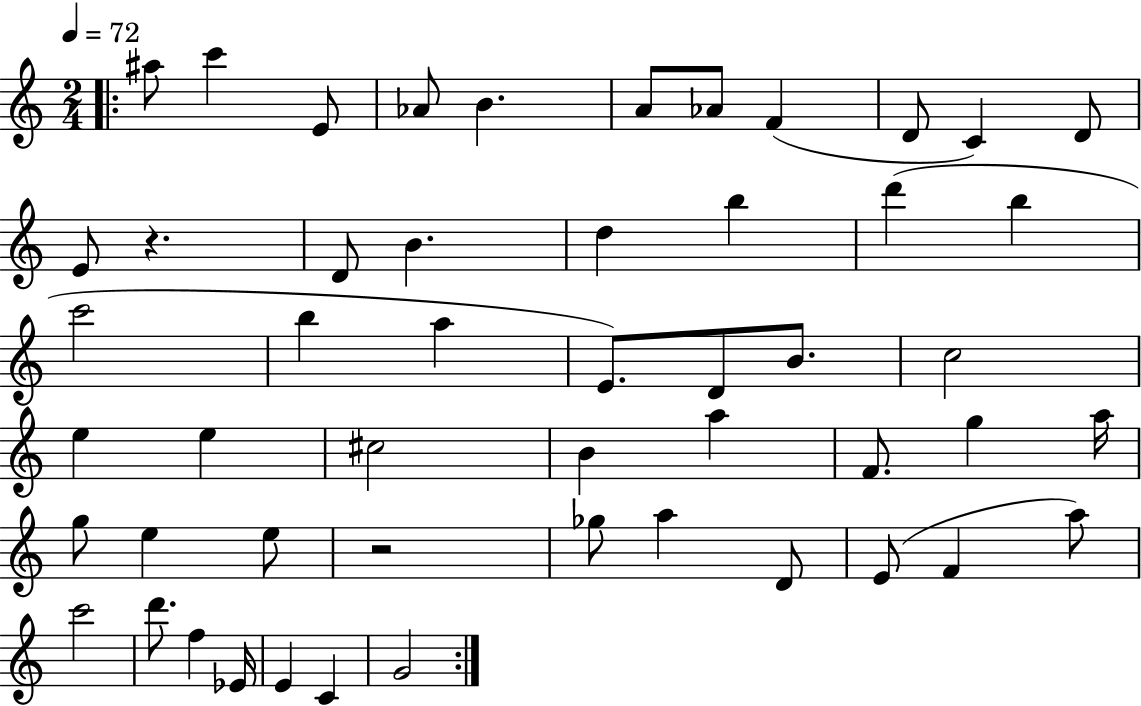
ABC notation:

X:1
T:
M:2/4
L:1/8
Q:1/4=72
K:C
|: ^a c'2 E | _A B3 | A _A (F2 | D C2) D |
E z3 | D B3 | d2 b2 | (d'2 b2 |
c'4 | b2 a2 | E3/2) D B3/2 | c4 |
e2 e2 | ^c4 | B2 a2 | F3/2 g2 a/2 |
g e2 e | z4 | _g a2 D | (E F2 a) |
c'4 | d'3/2 f2 _E/2 | E2 C2 | G4 :|